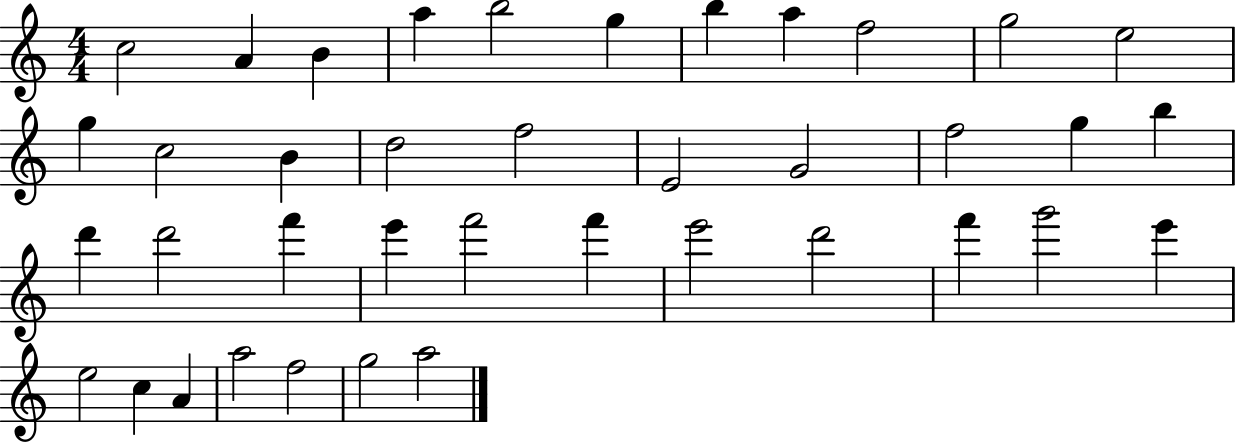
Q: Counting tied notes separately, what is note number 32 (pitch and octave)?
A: E6